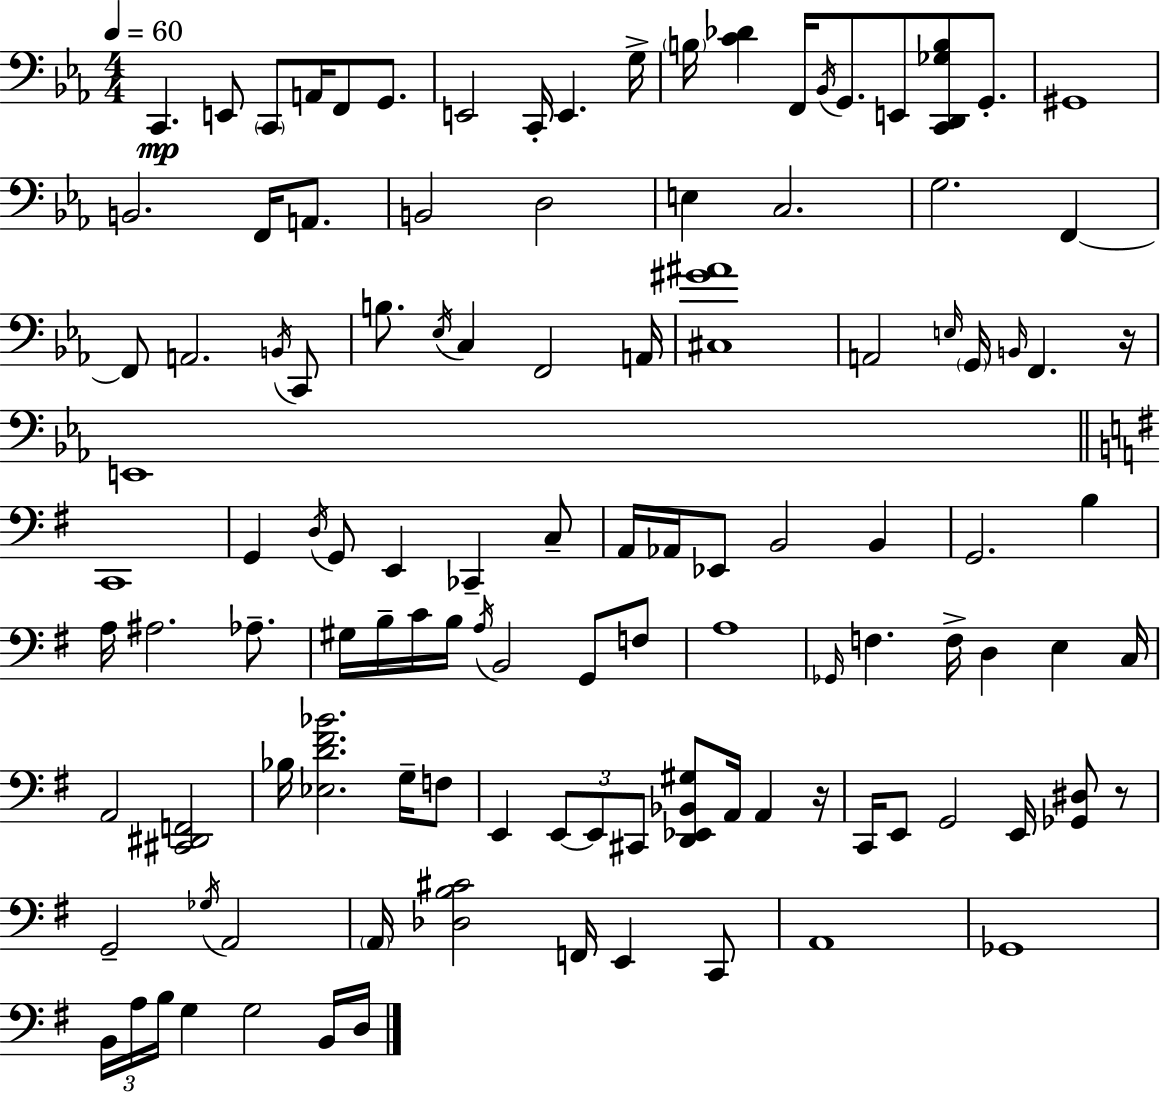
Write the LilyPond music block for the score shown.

{
  \clef bass
  \numericTimeSignature
  \time 4/4
  \key c \minor
  \tempo 4 = 60
  c,4.\mp e,8 \parenthesize c,8 a,16 f,8 g,8. | e,2 c,16-. e,4. g16-> | \parenthesize b16 <c' des'>4 f,16 \acciaccatura { bes,16 } g,8. e,8 <c, d, ges b>8 g,8.-. | gis,1 | \break b,2. f,16 a,8. | b,2 d2 | e4 c2. | g2. f,4~ | \break f,8 a,2. \acciaccatura { b,16 } c,8 | b8. \acciaccatura { ees16 } c4 f,2 a,16 | <cis gis' ais'>1 | a,2 \grace { e16 } \parenthesize g,16 \grace { b,16 } f,4. r16 | \break e,1 | \bar "||" \break \key e \minor c,1 | g,4 \acciaccatura { d16 } g,8 e,4 ces,4-- c8-- | a,16 aes,16 ees,8 b,2 b,4 | g,2. b4 | \break a16 ais2. aes8.-- | gis16 b16-- c'16 b16 \acciaccatura { a16 } b,2 g,8 f8 | a1 | \grace { ges,16 } f4. f16-> d4 e4 c16 | \break a,2 <cis, dis, f,>2 | bes16 <ees d' fis' bes'>2. g16-- f8 | e,4 \tuplet 3/2 { e,8~ e,8 cis,8 } <d, ees, bes, gis>8 a,16 a,4 r16 | c,16 e,8 g,2 e,16 <ges, dis>8 r8 | \break g,2-- \acciaccatura { ges16 } a,2 | \parenthesize a,16 <des b cis'>2 f,16 e,4 c,8 | a,1 | ges,1 | \break \tuplet 3/2 { b,16 a16 b16 } g4 g2 b,16 d16 | \bar "|."
}